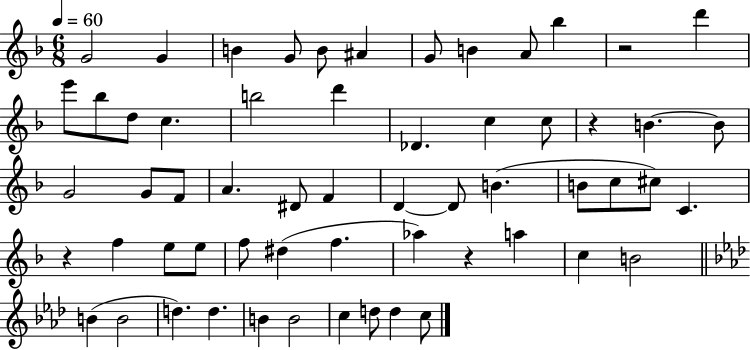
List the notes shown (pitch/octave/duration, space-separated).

G4/h G4/q B4/q G4/e B4/e A#4/q G4/e B4/q A4/e Bb5/q R/h D6/q E6/e Bb5/e D5/e C5/q. B5/h D6/q Db4/q. C5/q C5/e R/q B4/q. B4/e G4/h G4/e F4/e A4/q. D#4/e F4/q D4/q D4/e B4/q. B4/e C5/e C#5/e C4/q. R/q F5/q E5/e E5/e F5/e D#5/q F5/q. Ab5/q R/q A5/q C5/q B4/h B4/q B4/h D5/q. D5/q. B4/q B4/h C5/q D5/e D5/q C5/e